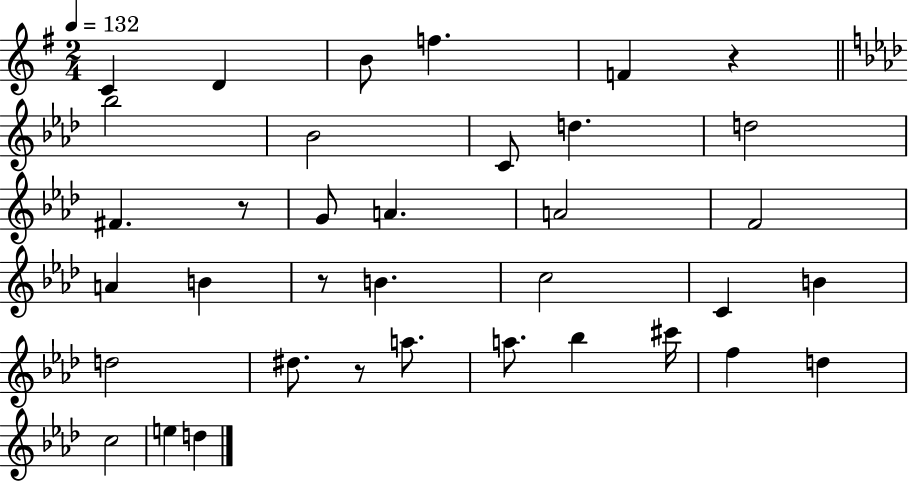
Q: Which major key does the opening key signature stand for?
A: G major